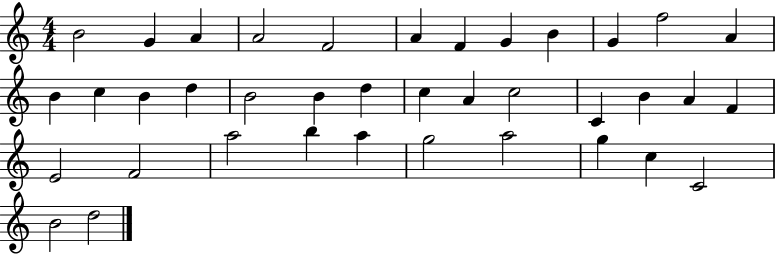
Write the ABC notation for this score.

X:1
T:
M:4/4
L:1/8
K:C
B4 G2 A2 | A4 F4 | A2 F2 G2 B2 | G2 f4 A2 |
B2 c2 B2 d2 | B4 B2 d2 | c2 A2 c4 | C2 B2 A2 F2 |
E4 F4 | a4 b2 a2 | g4 a4 | g2 c2 C4 |
B4 d4 |]